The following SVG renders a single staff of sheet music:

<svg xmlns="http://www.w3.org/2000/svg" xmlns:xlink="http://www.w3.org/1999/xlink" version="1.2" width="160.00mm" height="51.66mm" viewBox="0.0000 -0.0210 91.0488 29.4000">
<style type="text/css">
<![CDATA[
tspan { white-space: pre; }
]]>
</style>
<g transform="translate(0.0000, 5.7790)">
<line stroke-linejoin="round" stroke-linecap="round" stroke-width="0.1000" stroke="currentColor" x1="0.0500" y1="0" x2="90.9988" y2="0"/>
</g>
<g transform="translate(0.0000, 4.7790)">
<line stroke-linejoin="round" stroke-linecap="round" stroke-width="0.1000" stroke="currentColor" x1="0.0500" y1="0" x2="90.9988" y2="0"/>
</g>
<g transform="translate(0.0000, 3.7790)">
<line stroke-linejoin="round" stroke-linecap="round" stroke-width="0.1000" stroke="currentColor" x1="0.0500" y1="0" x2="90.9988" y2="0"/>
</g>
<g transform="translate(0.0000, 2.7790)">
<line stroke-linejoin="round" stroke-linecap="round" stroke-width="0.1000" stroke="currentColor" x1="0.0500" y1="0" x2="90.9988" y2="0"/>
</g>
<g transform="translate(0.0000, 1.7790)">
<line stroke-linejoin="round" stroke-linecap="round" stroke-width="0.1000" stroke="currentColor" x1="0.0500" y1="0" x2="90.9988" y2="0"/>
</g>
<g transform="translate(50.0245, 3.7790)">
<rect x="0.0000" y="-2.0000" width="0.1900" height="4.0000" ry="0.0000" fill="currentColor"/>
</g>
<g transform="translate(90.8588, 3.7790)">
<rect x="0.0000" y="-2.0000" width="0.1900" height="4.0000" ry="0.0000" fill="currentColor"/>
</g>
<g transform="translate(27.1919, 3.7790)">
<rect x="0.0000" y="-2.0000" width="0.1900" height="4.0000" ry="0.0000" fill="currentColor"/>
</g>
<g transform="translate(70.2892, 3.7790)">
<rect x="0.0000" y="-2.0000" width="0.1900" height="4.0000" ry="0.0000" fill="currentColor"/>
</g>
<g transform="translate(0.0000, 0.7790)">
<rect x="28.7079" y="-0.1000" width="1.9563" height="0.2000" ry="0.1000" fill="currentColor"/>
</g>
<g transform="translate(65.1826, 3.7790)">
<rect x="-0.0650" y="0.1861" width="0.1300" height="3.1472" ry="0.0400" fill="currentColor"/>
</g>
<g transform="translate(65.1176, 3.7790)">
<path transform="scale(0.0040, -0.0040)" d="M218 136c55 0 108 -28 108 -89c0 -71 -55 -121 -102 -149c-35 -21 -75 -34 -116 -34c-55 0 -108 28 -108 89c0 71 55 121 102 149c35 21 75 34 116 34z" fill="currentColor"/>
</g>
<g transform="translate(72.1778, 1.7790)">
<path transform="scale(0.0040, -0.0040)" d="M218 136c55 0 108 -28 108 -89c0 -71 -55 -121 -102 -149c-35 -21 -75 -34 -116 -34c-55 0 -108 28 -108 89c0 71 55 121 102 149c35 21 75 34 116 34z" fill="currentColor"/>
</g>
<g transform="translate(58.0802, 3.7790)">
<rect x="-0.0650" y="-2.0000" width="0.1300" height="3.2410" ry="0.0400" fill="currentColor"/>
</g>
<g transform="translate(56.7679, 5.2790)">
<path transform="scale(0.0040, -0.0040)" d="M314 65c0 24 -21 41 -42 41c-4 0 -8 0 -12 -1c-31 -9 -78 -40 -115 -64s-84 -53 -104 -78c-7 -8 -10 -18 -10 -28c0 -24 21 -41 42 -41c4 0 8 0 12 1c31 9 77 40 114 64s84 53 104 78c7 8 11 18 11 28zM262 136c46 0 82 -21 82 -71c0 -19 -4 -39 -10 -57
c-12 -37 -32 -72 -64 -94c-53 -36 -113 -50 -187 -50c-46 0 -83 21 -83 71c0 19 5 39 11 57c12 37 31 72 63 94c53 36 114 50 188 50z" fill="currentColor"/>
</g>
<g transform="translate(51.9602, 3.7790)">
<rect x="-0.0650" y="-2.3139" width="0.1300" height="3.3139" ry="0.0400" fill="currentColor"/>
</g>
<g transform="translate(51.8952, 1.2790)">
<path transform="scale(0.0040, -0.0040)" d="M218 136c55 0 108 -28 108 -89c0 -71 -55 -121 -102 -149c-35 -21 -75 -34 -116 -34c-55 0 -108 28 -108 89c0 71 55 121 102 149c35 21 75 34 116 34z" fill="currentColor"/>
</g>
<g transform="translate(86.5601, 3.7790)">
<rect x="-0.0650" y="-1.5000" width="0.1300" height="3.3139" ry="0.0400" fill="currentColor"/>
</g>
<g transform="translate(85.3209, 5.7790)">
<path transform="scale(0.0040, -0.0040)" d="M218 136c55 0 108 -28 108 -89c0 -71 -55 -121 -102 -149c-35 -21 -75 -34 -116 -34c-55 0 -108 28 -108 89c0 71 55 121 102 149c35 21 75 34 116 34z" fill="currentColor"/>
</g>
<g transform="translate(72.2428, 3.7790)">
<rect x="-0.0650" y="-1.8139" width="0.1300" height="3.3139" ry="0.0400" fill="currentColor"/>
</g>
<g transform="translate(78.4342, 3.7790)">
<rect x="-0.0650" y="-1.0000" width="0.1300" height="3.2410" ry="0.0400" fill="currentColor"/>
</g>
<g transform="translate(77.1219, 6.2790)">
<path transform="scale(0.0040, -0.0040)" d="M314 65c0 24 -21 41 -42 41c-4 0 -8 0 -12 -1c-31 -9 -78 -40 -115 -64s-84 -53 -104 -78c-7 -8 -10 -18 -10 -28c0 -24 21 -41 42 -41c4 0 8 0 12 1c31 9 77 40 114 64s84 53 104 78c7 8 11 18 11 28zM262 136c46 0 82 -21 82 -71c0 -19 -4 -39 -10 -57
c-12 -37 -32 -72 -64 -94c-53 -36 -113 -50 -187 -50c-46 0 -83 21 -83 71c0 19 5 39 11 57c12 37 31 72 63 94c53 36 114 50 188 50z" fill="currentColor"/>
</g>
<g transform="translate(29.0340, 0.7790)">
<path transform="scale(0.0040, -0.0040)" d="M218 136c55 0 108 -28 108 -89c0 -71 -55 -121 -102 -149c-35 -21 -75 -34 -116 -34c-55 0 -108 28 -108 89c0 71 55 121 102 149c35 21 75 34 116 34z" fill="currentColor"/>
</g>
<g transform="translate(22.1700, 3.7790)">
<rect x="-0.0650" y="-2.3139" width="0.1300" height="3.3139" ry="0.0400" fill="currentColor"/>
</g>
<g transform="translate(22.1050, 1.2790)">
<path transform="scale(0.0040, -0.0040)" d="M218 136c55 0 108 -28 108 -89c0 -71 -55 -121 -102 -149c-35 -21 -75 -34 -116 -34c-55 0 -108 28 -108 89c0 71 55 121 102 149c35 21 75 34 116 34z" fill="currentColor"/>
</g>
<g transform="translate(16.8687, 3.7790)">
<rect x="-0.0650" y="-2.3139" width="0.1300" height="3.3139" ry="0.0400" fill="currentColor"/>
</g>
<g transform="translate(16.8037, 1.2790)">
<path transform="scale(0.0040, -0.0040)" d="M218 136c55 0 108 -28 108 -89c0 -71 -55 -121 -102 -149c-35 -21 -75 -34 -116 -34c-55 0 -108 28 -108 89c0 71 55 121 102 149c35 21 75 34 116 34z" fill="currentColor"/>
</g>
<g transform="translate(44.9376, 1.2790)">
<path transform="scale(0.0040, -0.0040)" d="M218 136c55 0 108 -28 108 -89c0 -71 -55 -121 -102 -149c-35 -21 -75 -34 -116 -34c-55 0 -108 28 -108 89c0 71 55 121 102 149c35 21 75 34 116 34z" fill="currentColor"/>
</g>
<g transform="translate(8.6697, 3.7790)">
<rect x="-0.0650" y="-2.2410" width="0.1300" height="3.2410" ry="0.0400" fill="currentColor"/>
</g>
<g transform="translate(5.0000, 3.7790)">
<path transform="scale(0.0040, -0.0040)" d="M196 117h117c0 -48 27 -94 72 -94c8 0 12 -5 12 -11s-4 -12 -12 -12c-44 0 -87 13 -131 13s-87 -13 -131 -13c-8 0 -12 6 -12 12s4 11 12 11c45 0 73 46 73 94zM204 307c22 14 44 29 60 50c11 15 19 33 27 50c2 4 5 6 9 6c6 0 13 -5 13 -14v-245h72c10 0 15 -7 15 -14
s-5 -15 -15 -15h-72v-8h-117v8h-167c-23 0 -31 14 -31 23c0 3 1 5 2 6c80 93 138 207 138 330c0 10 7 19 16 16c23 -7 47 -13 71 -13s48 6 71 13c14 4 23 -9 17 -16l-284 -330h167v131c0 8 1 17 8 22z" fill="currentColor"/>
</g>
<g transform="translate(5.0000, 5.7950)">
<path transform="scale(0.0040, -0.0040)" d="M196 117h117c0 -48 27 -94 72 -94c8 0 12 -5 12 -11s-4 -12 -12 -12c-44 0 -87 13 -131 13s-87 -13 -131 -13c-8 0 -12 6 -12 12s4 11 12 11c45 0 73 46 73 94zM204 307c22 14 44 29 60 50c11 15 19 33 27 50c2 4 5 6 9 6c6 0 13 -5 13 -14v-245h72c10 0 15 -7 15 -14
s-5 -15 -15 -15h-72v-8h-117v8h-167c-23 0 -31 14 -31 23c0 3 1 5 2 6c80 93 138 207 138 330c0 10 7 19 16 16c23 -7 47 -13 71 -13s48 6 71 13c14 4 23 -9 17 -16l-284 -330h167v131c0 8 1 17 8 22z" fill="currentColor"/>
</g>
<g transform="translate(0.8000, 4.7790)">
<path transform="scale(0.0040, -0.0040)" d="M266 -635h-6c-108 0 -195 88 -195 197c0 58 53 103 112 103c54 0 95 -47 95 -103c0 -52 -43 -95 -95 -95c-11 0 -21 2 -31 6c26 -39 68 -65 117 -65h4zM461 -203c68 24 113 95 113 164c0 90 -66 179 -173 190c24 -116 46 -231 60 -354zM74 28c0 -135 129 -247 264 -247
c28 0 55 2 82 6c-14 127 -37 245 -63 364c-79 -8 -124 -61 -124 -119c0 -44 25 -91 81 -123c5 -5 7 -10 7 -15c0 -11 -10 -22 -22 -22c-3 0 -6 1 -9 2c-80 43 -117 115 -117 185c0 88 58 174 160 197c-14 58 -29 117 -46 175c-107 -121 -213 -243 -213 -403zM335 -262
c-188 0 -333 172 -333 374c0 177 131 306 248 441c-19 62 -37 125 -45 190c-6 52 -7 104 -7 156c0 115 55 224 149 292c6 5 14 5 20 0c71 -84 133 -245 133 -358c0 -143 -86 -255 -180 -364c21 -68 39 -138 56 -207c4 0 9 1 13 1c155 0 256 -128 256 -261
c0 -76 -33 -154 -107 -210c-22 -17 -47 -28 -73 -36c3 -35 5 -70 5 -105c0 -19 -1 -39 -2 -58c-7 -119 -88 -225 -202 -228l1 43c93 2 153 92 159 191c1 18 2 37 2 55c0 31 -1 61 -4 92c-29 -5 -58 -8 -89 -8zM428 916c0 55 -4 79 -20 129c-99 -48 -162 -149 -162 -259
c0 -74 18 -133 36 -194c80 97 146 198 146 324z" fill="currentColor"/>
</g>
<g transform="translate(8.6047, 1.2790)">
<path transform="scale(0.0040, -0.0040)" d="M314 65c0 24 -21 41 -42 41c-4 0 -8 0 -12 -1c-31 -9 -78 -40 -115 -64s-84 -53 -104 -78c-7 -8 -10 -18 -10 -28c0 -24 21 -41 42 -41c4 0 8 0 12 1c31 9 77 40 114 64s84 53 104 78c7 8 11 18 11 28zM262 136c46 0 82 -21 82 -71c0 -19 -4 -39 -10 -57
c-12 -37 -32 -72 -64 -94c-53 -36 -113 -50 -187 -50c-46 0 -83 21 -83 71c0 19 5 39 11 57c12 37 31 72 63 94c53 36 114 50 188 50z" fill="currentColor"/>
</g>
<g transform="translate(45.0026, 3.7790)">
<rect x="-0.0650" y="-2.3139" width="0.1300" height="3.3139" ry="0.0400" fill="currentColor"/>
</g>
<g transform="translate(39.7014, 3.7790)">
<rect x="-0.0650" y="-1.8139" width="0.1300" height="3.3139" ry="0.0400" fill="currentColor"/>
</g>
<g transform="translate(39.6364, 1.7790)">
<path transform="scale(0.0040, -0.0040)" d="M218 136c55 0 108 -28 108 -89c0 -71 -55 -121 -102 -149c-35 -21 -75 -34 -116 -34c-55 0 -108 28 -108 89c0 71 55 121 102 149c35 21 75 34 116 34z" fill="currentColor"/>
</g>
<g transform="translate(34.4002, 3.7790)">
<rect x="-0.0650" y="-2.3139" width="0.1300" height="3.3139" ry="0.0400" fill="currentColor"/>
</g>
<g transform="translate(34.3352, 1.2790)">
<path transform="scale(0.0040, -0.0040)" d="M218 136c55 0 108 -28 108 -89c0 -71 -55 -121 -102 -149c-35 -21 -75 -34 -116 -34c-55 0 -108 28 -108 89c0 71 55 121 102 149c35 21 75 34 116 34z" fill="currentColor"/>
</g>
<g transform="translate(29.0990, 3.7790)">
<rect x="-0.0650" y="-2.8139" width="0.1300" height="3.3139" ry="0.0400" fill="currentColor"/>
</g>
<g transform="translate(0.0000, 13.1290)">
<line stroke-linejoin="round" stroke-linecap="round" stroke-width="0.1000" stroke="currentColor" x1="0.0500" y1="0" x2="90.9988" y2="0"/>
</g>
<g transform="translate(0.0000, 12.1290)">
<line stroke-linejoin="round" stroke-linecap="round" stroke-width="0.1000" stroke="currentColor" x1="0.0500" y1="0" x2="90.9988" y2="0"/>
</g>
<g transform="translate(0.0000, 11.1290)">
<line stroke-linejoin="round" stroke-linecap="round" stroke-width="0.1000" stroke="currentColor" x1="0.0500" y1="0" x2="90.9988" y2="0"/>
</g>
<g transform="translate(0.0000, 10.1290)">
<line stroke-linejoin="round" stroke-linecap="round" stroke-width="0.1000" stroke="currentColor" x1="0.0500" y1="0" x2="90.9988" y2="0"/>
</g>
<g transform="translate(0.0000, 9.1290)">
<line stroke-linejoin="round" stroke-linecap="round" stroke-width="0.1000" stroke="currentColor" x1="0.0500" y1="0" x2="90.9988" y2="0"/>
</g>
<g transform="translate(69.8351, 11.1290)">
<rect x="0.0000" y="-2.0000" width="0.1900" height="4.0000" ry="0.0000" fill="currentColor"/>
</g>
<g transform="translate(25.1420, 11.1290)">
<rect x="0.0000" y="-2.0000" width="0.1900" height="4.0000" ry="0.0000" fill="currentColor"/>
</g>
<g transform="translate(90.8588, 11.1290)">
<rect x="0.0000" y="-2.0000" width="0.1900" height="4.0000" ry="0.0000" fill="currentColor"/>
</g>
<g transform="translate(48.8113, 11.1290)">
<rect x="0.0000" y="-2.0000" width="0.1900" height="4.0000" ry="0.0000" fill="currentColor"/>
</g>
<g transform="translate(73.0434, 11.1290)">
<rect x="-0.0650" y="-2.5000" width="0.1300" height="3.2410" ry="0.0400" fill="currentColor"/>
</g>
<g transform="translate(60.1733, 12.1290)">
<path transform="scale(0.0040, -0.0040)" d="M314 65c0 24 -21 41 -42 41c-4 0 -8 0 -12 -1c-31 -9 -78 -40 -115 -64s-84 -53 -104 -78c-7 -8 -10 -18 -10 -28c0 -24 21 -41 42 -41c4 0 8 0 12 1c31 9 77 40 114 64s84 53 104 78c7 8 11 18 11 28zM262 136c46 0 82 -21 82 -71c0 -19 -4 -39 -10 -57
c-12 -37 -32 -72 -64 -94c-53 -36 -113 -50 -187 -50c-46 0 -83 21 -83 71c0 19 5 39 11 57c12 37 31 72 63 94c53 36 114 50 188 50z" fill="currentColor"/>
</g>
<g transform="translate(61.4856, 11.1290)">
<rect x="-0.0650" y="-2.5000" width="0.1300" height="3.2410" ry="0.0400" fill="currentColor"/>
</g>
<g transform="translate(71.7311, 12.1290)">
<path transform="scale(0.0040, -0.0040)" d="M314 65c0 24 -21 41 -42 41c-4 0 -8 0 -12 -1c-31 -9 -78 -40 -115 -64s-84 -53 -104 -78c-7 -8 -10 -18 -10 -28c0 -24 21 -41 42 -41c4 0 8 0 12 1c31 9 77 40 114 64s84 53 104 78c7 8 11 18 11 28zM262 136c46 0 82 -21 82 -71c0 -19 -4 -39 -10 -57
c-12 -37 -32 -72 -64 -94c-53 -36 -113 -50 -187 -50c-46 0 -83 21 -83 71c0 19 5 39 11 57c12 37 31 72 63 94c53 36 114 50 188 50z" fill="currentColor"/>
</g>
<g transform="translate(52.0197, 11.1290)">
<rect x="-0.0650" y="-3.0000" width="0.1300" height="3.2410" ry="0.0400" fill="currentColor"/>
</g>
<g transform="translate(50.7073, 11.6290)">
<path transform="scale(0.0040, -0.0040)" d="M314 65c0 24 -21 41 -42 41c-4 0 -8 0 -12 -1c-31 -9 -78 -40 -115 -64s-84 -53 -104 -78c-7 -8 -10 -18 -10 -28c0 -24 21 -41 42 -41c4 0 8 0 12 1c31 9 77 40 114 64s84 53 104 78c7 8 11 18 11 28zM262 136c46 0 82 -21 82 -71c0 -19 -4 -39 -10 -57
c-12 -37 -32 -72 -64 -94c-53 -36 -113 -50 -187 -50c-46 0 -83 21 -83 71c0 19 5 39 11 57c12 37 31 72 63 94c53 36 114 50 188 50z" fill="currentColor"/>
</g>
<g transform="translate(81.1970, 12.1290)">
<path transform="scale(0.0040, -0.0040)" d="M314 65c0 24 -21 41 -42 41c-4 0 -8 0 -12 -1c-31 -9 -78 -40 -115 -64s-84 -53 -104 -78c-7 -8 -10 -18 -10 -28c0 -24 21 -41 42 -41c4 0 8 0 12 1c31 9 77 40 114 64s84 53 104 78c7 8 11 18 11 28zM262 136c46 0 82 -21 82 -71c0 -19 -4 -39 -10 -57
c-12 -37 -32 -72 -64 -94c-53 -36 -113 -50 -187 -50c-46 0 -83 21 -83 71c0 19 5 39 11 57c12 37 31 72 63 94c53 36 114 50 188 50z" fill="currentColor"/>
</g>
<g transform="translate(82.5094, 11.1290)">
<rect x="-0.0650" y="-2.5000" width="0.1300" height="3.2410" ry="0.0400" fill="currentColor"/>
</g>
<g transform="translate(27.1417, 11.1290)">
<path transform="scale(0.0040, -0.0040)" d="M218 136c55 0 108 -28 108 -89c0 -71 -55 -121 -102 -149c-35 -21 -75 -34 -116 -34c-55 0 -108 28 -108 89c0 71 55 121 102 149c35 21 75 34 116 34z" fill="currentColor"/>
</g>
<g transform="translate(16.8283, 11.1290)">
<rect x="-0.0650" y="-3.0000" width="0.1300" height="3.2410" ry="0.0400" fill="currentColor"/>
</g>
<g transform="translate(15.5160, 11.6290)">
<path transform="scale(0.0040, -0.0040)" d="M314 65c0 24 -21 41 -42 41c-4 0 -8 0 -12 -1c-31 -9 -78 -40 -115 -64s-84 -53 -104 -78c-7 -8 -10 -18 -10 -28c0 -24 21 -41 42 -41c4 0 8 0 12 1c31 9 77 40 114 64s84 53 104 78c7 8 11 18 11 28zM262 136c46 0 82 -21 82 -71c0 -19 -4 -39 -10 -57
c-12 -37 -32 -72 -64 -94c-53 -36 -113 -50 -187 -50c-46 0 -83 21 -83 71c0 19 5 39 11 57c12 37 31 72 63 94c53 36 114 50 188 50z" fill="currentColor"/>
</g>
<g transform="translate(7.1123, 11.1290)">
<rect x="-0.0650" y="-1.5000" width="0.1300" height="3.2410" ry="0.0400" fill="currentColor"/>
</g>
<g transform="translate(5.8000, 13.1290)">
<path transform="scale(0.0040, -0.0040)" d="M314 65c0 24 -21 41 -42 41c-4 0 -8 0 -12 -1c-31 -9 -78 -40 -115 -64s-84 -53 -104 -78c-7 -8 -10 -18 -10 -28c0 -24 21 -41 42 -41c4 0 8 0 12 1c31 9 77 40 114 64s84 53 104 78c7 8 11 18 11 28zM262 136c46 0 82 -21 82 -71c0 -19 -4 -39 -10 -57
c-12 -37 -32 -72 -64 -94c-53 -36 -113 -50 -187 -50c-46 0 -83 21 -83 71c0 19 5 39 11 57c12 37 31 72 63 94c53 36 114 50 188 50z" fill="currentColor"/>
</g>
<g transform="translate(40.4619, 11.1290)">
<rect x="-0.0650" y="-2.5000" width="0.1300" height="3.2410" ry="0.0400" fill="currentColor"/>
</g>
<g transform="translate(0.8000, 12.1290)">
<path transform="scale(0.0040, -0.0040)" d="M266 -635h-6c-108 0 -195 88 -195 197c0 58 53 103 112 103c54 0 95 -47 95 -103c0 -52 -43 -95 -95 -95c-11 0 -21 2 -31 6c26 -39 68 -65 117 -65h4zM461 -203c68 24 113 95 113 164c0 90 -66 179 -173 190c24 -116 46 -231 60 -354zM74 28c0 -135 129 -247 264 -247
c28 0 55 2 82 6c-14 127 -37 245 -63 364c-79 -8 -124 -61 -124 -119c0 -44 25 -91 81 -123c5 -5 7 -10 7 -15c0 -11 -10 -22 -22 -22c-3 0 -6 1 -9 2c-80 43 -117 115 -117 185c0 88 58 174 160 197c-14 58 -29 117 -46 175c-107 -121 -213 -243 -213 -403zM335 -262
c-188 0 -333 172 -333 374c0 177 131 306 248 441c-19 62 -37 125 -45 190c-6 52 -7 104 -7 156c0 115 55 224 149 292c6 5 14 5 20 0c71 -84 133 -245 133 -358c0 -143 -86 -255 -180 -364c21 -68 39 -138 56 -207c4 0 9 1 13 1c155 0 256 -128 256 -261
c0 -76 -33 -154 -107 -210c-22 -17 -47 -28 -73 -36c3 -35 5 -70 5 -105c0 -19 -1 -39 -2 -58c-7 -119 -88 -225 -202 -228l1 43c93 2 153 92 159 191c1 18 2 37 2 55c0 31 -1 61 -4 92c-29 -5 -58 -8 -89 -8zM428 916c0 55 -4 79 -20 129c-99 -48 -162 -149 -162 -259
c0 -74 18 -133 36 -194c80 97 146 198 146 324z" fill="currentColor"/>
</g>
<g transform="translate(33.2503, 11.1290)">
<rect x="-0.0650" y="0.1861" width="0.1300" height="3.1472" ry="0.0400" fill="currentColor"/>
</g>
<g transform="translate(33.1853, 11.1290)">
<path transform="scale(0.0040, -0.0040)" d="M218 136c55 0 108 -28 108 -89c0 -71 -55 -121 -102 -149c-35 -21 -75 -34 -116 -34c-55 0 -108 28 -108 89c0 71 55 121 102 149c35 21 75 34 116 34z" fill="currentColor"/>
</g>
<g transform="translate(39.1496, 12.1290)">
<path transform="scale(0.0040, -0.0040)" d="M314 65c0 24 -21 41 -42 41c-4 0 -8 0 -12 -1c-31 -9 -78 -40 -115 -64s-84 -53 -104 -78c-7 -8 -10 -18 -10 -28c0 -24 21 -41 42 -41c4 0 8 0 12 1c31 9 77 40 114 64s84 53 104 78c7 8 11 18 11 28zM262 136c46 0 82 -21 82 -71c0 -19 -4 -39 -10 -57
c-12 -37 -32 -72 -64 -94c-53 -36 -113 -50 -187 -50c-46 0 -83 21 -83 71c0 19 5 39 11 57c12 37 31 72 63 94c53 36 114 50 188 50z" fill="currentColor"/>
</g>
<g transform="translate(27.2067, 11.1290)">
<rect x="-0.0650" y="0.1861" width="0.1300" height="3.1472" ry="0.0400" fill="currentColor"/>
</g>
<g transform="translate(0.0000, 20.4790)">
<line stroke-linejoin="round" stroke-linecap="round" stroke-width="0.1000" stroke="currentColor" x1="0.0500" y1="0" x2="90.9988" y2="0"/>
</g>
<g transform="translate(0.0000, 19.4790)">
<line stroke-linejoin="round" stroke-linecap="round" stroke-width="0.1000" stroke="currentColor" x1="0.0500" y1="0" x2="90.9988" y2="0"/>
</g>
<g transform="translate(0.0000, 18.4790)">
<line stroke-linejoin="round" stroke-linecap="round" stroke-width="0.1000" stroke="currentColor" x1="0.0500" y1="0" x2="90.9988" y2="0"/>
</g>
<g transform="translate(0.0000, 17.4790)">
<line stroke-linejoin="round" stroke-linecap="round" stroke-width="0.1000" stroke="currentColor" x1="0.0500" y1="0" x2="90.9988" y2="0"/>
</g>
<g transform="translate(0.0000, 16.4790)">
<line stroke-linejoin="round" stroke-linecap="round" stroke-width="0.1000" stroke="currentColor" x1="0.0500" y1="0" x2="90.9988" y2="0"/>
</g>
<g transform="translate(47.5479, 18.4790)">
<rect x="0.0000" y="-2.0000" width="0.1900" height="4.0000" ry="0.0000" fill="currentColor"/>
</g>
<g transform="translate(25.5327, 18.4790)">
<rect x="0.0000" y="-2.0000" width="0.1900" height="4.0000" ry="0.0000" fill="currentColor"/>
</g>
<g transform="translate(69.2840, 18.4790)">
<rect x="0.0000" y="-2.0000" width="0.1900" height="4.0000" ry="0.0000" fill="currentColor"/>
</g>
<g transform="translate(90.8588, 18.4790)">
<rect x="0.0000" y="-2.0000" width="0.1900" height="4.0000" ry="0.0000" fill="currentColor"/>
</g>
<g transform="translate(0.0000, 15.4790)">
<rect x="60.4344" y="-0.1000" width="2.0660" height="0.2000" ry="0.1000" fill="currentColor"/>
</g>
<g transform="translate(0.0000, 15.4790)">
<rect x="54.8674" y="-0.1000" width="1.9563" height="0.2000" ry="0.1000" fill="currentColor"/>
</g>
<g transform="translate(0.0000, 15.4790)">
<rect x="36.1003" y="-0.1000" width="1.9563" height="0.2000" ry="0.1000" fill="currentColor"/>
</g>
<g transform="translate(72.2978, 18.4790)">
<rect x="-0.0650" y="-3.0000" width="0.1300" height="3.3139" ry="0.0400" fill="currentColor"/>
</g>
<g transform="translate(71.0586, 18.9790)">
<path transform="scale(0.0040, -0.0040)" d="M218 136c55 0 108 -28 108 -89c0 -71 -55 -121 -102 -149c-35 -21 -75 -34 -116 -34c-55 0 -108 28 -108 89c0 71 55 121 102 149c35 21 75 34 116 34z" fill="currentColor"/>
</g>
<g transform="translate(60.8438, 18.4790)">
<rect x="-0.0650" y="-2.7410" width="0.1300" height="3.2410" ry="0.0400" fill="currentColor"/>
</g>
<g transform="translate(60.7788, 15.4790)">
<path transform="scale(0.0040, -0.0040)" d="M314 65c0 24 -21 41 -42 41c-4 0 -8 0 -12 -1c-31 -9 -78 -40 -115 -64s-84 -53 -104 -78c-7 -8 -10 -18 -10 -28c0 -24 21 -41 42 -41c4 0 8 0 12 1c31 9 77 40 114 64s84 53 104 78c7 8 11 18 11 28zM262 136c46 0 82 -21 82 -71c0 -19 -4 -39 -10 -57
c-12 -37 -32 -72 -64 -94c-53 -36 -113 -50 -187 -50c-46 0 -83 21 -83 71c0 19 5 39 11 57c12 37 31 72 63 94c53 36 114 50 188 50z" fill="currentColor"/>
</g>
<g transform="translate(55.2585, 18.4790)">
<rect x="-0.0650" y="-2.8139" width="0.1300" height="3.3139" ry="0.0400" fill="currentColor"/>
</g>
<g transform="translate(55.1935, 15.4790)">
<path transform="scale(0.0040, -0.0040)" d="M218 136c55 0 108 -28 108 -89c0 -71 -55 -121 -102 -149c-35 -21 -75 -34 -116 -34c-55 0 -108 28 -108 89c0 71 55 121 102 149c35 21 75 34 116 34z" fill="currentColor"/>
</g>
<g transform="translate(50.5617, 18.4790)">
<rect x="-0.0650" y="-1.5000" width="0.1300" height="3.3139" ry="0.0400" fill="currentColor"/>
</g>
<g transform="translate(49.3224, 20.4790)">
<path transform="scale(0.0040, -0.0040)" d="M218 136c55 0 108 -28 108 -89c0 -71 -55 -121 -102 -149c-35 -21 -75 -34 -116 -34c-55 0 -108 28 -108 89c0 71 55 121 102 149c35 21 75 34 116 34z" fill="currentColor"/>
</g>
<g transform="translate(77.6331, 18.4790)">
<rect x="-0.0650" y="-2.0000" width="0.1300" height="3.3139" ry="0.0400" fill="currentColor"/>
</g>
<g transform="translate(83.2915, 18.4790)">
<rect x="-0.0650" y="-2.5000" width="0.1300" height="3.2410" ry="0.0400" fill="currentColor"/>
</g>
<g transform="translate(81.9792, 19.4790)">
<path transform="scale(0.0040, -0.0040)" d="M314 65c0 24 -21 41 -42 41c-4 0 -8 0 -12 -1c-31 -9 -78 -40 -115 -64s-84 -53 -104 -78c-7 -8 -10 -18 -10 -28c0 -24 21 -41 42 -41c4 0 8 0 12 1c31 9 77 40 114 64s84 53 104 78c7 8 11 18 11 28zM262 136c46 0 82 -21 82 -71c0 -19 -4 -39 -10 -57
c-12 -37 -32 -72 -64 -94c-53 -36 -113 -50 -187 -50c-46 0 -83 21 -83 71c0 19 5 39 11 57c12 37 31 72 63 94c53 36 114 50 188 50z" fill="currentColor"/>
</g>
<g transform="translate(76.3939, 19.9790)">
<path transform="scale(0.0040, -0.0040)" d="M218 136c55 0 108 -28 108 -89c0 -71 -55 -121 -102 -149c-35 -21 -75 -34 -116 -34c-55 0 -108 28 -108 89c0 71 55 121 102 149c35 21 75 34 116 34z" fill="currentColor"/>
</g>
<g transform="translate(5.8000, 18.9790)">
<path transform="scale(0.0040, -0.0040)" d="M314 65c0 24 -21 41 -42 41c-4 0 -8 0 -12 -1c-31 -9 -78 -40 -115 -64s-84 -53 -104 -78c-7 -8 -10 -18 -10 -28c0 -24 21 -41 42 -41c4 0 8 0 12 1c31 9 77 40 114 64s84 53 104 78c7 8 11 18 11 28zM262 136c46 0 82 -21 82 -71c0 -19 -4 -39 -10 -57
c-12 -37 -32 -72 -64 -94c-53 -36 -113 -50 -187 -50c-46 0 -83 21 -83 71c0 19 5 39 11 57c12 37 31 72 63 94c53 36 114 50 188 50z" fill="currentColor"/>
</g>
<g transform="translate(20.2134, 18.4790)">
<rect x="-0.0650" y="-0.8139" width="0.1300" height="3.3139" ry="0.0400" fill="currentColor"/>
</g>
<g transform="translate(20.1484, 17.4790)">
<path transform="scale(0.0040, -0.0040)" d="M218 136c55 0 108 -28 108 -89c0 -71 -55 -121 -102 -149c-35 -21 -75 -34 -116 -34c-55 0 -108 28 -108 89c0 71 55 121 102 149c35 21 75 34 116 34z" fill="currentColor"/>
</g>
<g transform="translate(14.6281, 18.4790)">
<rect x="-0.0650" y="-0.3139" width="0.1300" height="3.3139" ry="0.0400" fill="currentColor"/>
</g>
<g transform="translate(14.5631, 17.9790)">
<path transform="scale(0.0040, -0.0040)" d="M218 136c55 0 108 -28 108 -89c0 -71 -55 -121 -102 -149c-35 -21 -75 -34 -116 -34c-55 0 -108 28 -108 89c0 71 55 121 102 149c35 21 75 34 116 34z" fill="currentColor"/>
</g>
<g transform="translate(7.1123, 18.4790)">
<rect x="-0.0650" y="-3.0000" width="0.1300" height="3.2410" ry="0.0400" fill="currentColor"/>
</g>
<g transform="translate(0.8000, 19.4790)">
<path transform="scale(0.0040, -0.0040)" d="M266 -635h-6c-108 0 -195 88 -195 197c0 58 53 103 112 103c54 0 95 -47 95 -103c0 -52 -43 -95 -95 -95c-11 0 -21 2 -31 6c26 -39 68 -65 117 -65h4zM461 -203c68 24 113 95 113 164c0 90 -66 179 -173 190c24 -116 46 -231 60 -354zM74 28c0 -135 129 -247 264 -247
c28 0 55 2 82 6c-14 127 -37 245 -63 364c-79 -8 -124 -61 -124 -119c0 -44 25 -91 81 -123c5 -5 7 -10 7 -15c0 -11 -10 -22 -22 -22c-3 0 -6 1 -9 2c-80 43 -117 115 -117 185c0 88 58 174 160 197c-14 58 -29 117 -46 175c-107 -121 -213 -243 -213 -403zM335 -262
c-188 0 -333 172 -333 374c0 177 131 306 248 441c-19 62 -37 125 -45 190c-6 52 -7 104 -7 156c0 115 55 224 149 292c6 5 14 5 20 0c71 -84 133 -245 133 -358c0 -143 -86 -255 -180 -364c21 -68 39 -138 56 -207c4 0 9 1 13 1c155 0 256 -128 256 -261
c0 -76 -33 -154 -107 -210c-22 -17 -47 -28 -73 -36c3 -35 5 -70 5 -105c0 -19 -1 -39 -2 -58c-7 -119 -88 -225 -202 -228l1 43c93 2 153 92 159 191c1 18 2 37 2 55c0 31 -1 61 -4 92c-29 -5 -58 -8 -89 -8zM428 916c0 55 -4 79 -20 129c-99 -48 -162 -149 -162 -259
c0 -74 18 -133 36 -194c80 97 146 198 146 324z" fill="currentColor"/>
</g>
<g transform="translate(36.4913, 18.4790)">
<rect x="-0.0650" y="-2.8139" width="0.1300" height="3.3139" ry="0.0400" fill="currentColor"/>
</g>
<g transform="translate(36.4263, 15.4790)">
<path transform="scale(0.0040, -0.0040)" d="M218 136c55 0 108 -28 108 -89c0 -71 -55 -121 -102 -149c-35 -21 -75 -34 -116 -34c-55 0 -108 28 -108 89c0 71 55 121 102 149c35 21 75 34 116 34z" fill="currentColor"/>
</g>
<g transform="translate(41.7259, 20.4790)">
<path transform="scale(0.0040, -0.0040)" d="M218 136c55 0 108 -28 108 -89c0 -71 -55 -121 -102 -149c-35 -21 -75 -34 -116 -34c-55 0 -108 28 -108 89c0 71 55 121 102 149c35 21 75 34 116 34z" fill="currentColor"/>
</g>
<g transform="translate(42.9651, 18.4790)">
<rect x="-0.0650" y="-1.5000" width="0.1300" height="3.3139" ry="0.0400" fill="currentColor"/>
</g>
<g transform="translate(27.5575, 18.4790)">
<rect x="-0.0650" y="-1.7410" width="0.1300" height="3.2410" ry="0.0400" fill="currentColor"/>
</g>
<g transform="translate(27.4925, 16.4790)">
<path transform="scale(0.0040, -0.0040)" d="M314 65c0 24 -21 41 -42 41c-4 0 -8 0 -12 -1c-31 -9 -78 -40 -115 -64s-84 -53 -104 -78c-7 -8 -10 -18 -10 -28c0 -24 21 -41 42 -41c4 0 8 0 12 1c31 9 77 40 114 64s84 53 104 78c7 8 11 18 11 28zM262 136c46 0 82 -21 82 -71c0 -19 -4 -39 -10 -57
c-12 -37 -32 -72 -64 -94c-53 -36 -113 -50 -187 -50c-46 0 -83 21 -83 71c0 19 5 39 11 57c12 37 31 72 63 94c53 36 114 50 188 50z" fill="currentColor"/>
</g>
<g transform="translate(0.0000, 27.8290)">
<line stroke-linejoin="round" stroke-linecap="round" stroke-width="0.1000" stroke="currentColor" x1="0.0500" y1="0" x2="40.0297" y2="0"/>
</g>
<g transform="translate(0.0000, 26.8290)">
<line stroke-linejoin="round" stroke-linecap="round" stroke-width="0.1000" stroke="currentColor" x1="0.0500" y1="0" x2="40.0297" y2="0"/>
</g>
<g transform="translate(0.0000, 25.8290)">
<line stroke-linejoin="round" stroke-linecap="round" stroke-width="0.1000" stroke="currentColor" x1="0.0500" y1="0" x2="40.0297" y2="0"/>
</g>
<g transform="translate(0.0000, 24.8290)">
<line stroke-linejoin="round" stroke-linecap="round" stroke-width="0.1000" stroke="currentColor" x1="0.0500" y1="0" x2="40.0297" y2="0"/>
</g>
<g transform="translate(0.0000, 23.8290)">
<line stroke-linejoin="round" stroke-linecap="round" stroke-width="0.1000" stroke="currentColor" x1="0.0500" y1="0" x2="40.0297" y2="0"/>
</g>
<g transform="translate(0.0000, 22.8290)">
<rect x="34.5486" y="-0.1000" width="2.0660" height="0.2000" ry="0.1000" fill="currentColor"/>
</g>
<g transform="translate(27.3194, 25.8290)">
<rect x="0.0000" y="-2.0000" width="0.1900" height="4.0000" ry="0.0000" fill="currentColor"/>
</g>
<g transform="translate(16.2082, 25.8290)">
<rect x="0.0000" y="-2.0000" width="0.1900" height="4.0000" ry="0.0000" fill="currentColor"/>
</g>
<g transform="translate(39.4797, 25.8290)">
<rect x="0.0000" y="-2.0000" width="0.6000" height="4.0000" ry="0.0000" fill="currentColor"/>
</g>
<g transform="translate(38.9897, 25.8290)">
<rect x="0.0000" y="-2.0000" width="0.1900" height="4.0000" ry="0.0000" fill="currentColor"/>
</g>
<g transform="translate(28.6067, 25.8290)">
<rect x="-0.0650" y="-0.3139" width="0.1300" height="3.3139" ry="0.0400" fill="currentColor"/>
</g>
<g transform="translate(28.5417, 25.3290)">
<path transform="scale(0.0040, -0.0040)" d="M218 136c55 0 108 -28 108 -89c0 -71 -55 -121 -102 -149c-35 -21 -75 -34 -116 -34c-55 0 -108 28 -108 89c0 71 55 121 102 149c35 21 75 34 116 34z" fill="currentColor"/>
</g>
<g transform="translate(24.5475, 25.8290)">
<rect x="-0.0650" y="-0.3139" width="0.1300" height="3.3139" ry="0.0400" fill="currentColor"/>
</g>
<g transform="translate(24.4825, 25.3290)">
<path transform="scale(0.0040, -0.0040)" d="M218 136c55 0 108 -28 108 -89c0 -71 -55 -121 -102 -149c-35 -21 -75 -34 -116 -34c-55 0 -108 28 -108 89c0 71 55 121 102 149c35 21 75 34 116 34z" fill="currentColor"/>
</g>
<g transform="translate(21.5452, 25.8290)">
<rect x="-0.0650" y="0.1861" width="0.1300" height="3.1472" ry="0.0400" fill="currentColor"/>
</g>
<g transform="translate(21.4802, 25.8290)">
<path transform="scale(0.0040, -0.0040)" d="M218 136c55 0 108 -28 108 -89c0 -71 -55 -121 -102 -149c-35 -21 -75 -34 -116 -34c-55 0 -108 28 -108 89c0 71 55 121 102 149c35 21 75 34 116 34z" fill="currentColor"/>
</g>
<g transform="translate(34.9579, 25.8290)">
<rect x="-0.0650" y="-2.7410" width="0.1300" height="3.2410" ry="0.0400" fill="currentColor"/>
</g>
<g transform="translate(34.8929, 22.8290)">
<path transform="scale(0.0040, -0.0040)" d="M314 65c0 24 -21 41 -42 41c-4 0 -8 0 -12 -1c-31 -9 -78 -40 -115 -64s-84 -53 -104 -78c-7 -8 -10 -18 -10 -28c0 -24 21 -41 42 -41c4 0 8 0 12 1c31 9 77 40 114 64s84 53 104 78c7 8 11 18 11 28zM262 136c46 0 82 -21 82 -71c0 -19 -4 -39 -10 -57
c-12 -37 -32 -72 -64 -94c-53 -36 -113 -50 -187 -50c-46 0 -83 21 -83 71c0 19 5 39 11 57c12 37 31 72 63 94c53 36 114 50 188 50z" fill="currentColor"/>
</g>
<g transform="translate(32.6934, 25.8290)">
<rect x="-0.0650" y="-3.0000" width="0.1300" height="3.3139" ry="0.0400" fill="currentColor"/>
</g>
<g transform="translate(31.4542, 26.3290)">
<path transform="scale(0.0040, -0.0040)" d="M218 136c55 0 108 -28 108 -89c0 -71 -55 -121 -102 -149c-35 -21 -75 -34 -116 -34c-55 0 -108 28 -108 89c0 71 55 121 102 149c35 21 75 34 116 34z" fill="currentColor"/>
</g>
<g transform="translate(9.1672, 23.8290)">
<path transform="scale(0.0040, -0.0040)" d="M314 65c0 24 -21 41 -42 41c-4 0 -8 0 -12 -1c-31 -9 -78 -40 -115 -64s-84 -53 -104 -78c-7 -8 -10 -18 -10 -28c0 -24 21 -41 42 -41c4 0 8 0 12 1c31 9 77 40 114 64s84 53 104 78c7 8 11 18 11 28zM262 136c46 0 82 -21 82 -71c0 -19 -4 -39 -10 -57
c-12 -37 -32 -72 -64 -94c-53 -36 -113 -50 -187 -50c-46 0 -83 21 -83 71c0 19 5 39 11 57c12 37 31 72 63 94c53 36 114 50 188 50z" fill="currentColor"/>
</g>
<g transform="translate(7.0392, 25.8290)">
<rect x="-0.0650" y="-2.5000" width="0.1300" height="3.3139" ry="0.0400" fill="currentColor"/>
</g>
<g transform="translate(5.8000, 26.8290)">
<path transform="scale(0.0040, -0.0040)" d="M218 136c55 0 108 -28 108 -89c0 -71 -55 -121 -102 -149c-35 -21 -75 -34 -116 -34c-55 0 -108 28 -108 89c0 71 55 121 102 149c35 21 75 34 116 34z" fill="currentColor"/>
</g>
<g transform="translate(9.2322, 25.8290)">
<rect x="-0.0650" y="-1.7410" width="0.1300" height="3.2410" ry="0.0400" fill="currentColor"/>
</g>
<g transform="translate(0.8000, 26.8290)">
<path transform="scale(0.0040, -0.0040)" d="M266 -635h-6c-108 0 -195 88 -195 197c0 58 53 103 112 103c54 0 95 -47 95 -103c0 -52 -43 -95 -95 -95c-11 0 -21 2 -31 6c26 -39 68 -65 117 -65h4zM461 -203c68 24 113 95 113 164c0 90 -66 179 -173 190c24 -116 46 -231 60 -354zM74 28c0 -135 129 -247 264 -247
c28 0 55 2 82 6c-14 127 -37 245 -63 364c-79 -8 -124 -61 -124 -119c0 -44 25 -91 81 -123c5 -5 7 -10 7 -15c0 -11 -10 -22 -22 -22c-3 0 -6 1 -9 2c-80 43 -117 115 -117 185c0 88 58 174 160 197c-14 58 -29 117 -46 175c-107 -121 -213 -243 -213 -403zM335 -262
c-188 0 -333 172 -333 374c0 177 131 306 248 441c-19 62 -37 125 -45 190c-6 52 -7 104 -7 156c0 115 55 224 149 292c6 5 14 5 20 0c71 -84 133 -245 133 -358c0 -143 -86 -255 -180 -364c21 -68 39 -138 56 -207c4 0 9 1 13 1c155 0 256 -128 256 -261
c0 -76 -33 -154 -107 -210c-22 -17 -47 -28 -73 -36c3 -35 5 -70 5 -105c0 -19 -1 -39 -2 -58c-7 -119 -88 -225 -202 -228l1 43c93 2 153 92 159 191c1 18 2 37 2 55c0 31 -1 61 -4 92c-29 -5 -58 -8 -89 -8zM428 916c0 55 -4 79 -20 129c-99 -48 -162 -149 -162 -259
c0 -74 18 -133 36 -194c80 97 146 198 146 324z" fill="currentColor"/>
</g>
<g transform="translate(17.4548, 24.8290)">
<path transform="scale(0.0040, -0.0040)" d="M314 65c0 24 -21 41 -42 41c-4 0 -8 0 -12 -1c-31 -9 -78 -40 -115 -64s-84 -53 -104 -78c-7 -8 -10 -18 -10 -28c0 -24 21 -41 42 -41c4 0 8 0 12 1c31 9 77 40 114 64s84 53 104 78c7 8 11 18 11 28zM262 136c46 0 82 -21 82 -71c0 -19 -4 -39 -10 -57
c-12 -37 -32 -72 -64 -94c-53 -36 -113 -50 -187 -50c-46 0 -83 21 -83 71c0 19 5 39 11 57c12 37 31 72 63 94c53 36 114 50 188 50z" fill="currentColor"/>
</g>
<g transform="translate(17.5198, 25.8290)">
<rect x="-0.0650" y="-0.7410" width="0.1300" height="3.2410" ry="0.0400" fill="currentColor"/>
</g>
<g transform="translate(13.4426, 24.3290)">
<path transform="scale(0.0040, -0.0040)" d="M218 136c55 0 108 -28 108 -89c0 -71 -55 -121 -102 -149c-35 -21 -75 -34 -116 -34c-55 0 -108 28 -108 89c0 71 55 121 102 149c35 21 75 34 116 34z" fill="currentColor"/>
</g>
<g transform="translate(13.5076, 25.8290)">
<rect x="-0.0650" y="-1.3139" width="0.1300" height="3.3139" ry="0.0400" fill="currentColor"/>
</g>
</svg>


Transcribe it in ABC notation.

X:1
T:
M:4/4
L:1/8
K:C
g4 g2 g2 | a2 g2 f2 g2 | g2 F4 B2 | f2 D4 E2 |
E4 A4 | B2 B2 G4 | A4 G4 | G4 G4 |
A4 c2 d2 | f4 a2 E2 | E2 a2 a4 | A2 F2 G4 |
G2 f4 e2 | d4 B2 c2 | c2 A2 a4 |]